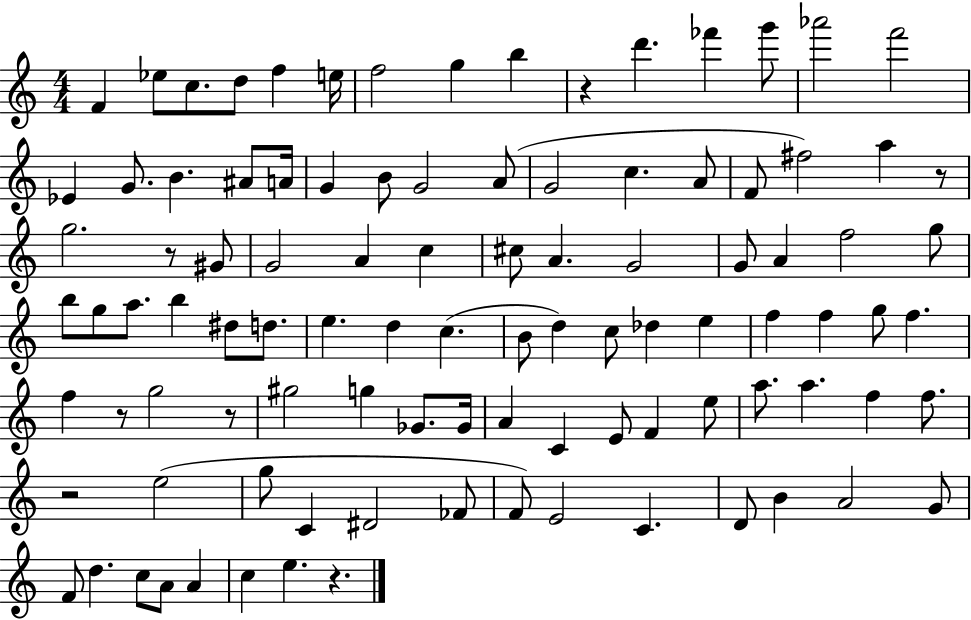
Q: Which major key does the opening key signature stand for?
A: C major